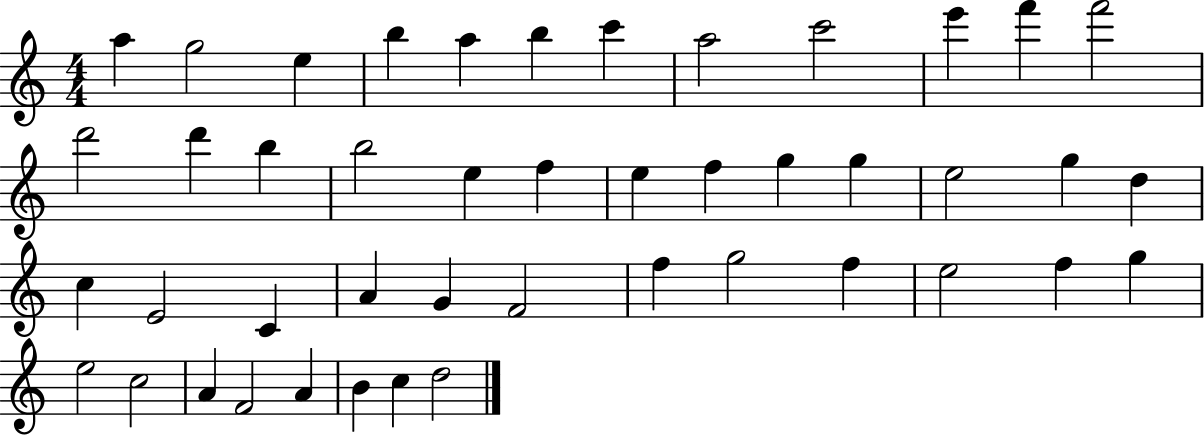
A5/q G5/h E5/q B5/q A5/q B5/q C6/q A5/h C6/h E6/q F6/q F6/h D6/h D6/q B5/q B5/h E5/q F5/q E5/q F5/q G5/q G5/q E5/h G5/q D5/q C5/q E4/h C4/q A4/q G4/q F4/h F5/q G5/h F5/q E5/h F5/q G5/q E5/h C5/h A4/q F4/h A4/q B4/q C5/q D5/h